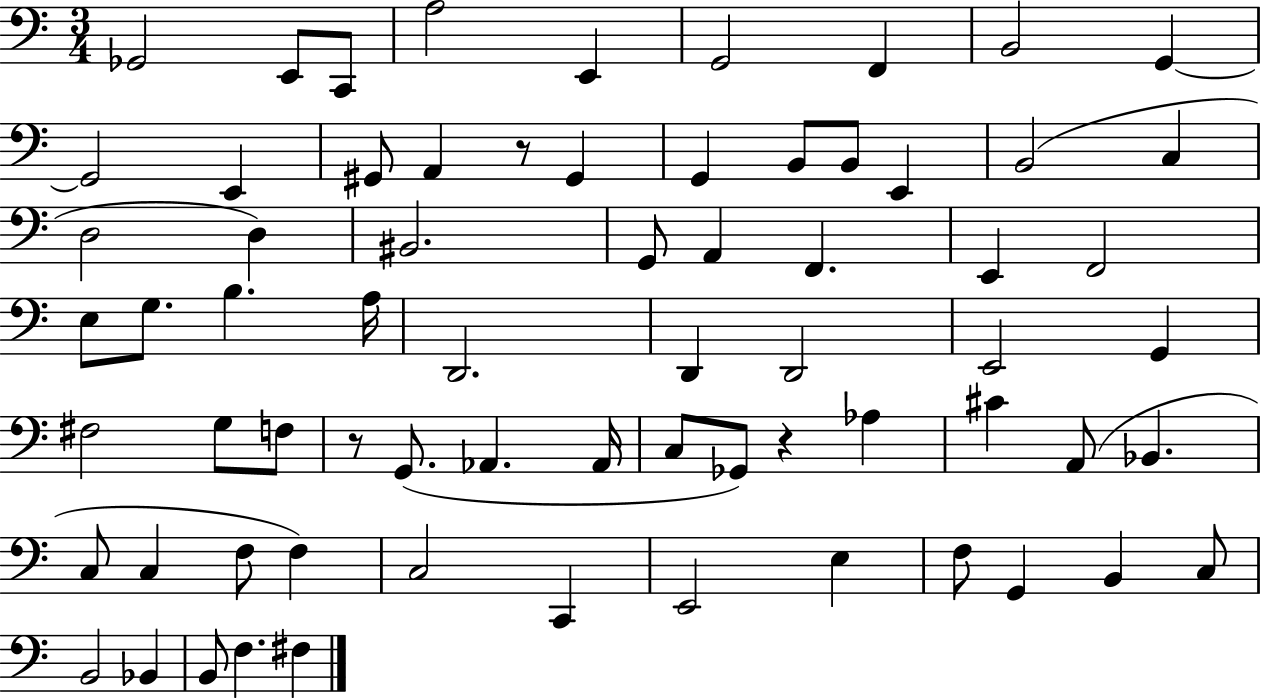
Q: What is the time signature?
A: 3/4